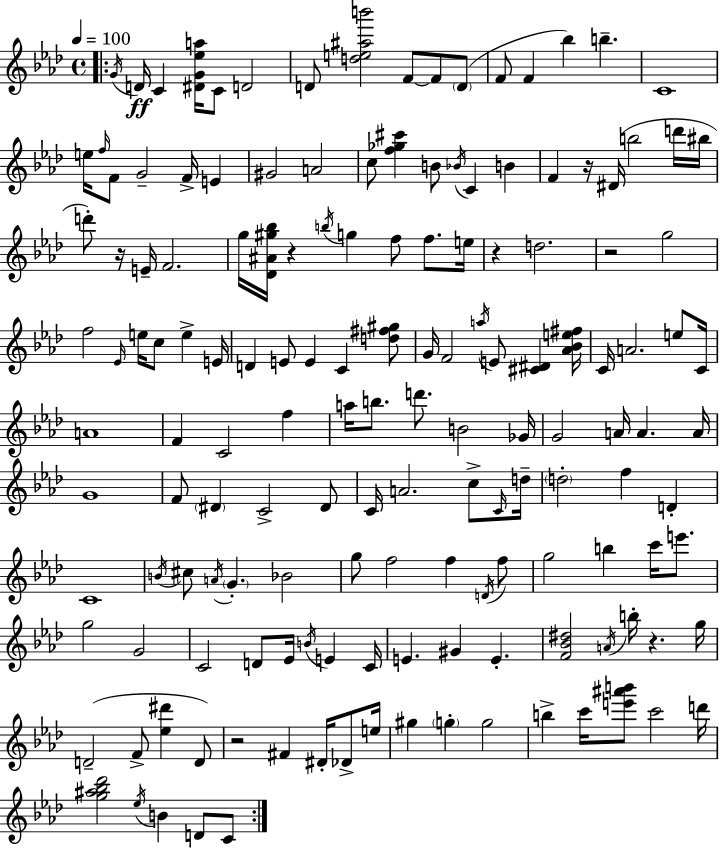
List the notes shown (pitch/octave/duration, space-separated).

{G4/s} D4/s C4/q [D#4,G4,Eb5,A5]/s C4/e D4/h D4/e [D5,E5,A#5,B6]/h F4/e F4/e D4/e F4/e F4/q Bb5/q B5/q. C4/w E5/s {F5/s} F4/e G4/h F4/s E4/q G#4/h A4/h C5/e [F5,Gb5,C#6]/q B4/e {Bb4/s} C4/q B4/q F4/q R/s D#4/s B5/h D6/s B#5/s D6/e R/s E4/s F4/h. G5/s [Db4,A#4,G#5,Bb5]/s R/q {B5/s} G5/q F5/e F5/e. E5/s R/q D5/h. R/h G5/h F5/h {Eb4/s} E5/s C5/e E5/q E4/s D4/q E4/e E4/q C4/q [D5,F#5,G#5]/e G4/s F4/h {A5/s} E4/e [C#4,D#4]/q [Ab4,Bb4,E5,F#5]/s C4/s A4/h. E5/e C4/s A4/w F4/q C4/h F5/q A5/s B5/e. D6/e. B4/h Gb4/s G4/h A4/s A4/q. A4/s G4/w F4/e D#4/q C4/h D#4/e C4/s A4/h. C5/e {C4/s} D5/s D5/h F5/q D4/q C4/w {B4/s} C#5/e {A4/s} G4/q. Bb4/h G5/e F5/h F5/q {D4/s} F5/e G5/h B5/q C6/s E6/e. G5/h G4/h C4/h D4/e Eb4/s {B4/s} E4/q C4/s E4/q. G#4/q E4/q. [F4,Bb4,D#5]/h {A4/s} B5/s R/q. G5/s D4/h F4/e [Eb5,D#6]/q D4/e R/h F#4/q D#4/s Db4/e E5/s G#5/q G5/q G5/h B5/q C6/s [E6,A#6,B6]/e C6/h D6/s [G5,A#5,Bb5,Db6]/h {Eb5/s} B4/q D4/e C4/e